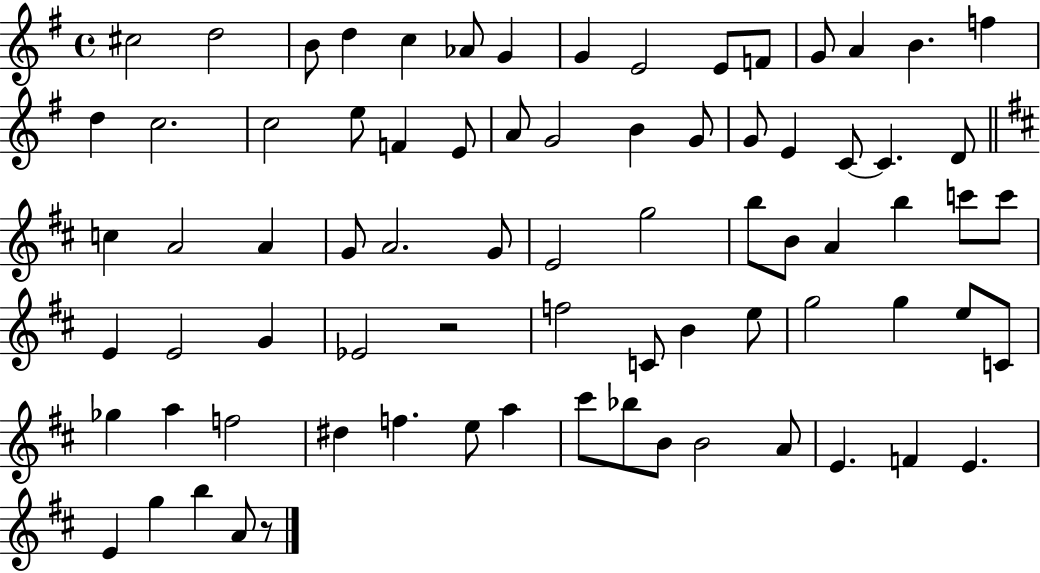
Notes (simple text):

C#5/h D5/h B4/e D5/q C5/q Ab4/e G4/q G4/q E4/h E4/e F4/e G4/e A4/q B4/q. F5/q D5/q C5/h. C5/h E5/e F4/q E4/e A4/e G4/h B4/q G4/e G4/e E4/q C4/e C4/q. D4/e C5/q A4/h A4/q G4/e A4/h. G4/e E4/h G5/h B5/e B4/e A4/q B5/q C6/e C6/e E4/q E4/h G4/q Eb4/h R/h F5/h C4/e B4/q E5/e G5/h G5/q E5/e C4/e Gb5/q A5/q F5/h D#5/q F5/q. E5/e A5/q C#6/e Bb5/e B4/e B4/h A4/e E4/q. F4/q E4/q. E4/q G5/q B5/q A4/e R/e